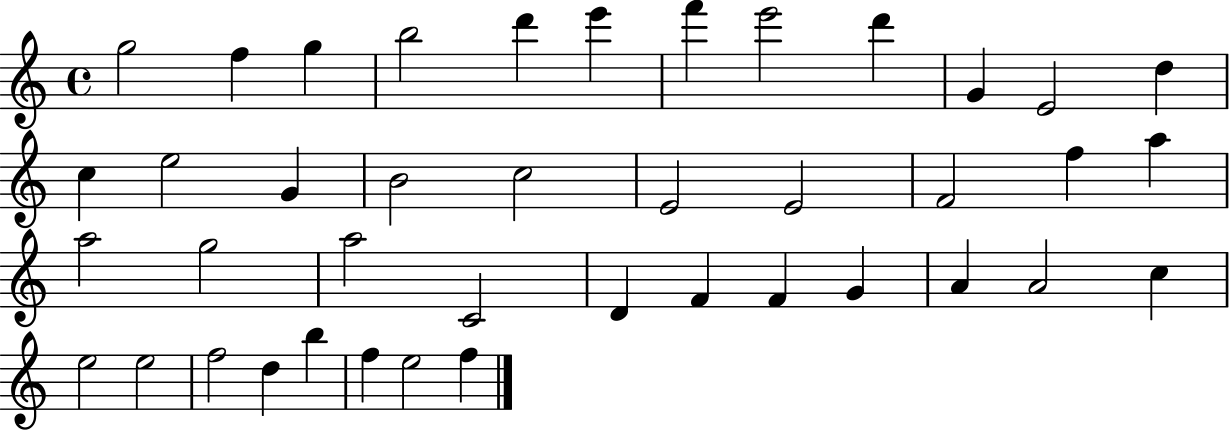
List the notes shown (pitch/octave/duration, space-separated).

G5/h F5/q G5/q B5/h D6/q E6/q F6/q E6/h D6/q G4/q E4/h D5/q C5/q E5/h G4/q B4/h C5/h E4/h E4/h F4/h F5/q A5/q A5/h G5/h A5/h C4/h D4/q F4/q F4/q G4/q A4/q A4/h C5/q E5/h E5/h F5/h D5/q B5/q F5/q E5/h F5/q